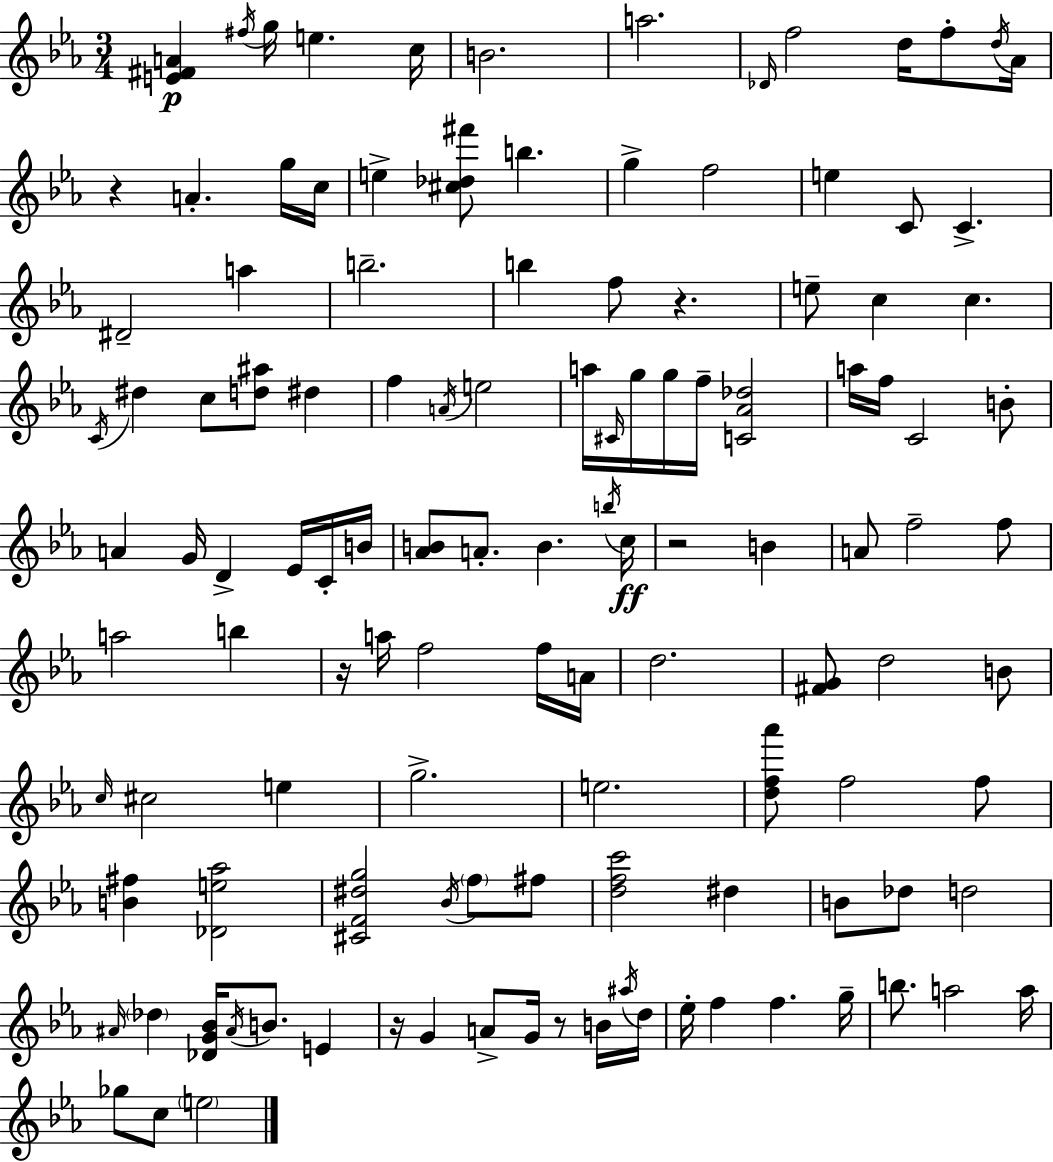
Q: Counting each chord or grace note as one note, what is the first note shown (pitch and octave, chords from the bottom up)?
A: [E4,F#4,A4]